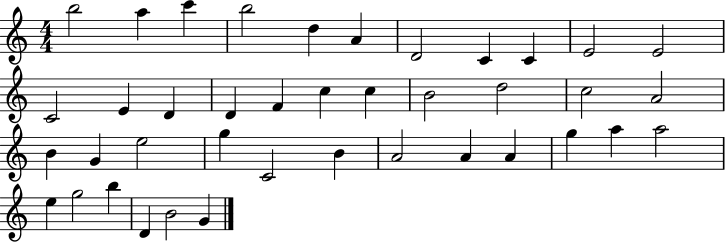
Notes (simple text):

B5/h A5/q C6/q B5/h D5/q A4/q D4/h C4/q C4/q E4/h E4/h C4/h E4/q D4/q D4/q F4/q C5/q C5/q B4/h D5/h C5/h A4/h B4/q G4/q E5/h G5/q C4/h B4/q A4/h A4/q A4/q G5/q A5/q A5/h E5/q G5/h B5/q D4/q B4/h G4/q